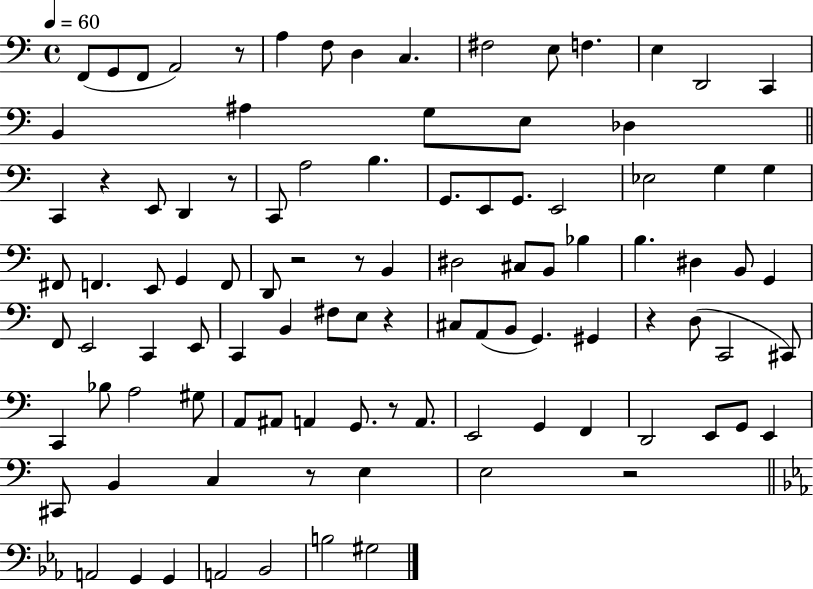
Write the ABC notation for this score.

X:1
T:
M:C
L:1/8
Q:1/4=60
K:C clef=bass
(F,, G,, F,, A,,4) z | A,2 F, D,2 C,3 | ^F,4 E, =F,3 | E,2 D,,4 C,,2 |
B,,2 ^A,2 G, E, _D,2 ||
K:Am clef=bass
C,,2 z2 E,, D,,2 z | C,, A,4 B,3 | G,,3/2 E,, G,,3/2 E,,4 | _E,4 G,2 G,2 |
^F,, =F,,3 E,, G,,2 =F,, | D,, z4 z B,,2 | ^D,4 ^C, B,, _B,2 | B,3 ^D,2 B,, G,,2 |
F,, E,,4 C,,2 E,, | C,,2 B,,2 ^F, E, z2 | ^C, (A,, B,, G,,3) ^G,,2 | z2 (D, C,,4 ^C,,) |
C,,2 _B, A,4 ^G, | A,, ^A,, =A,,2 G,,3/2 z =A,,3/2 | E,,4 G,,2 F,,2 | D,,4 E,, G,, E,,2 |
^C,, B,,2 =C,2 z E,2 | E,4 z4 ||
K:Eb clef=bass
=A,,4 G,,2 G,,2 | =A,,4 B,,4 | =B,4 ^G,4 |]